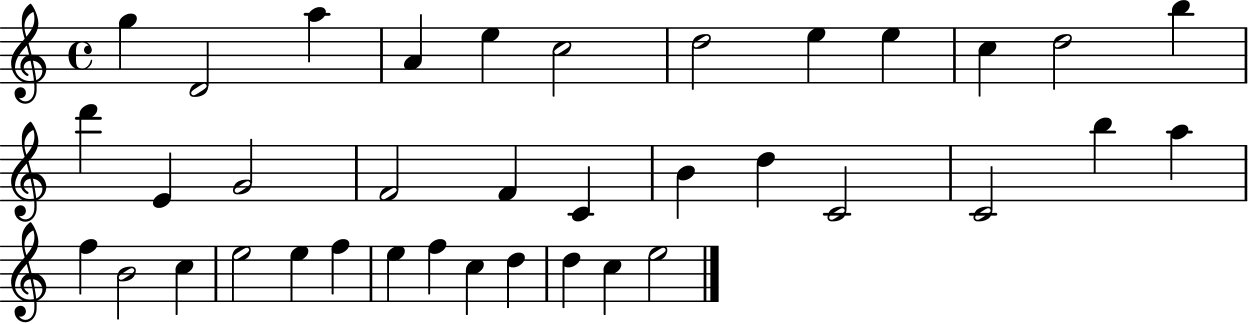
G5/q D4/h A5/q A4/q E5/q C5/h D5/h E5/q E5/q C5/q D5/h B5/q D6/q E4/q G4/h F4/h F4/q C4/q B4/q D5/q C4/h C4/h B5/q A5/q F5/q B4/h C5/q E5/h E5/q F5/q E5/q F5/q C5/q D5/q D5/q C5/q E5/h